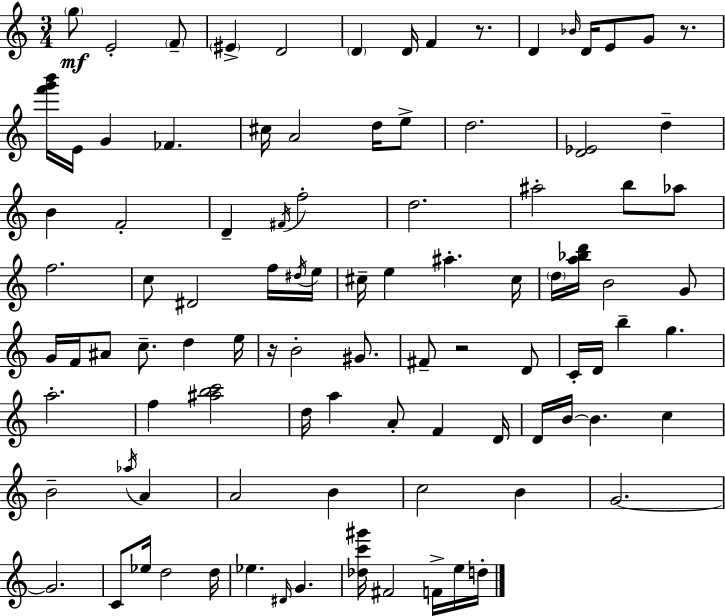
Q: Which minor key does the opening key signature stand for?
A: A minor